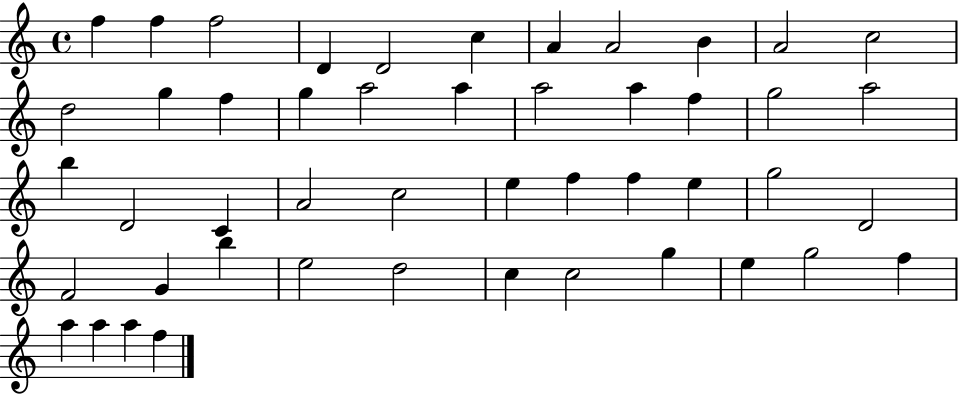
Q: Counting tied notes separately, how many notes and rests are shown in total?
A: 48